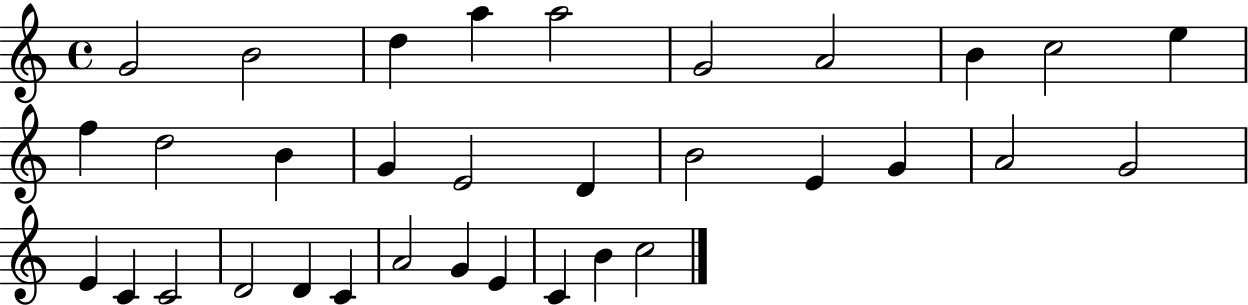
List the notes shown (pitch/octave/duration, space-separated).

G4/h B4/h D5/q A5/q A5/h G4/h A4/h B4/q C5/h E5/q F5/q D5/h B4/q G4/q E4/h D4/q B4/h E4/q G4/q A4/h G4/h E4/q C4/q C4/h D4/h D4/q C4/q A4/h G4/q E4/q C4/q B4/q C5/h